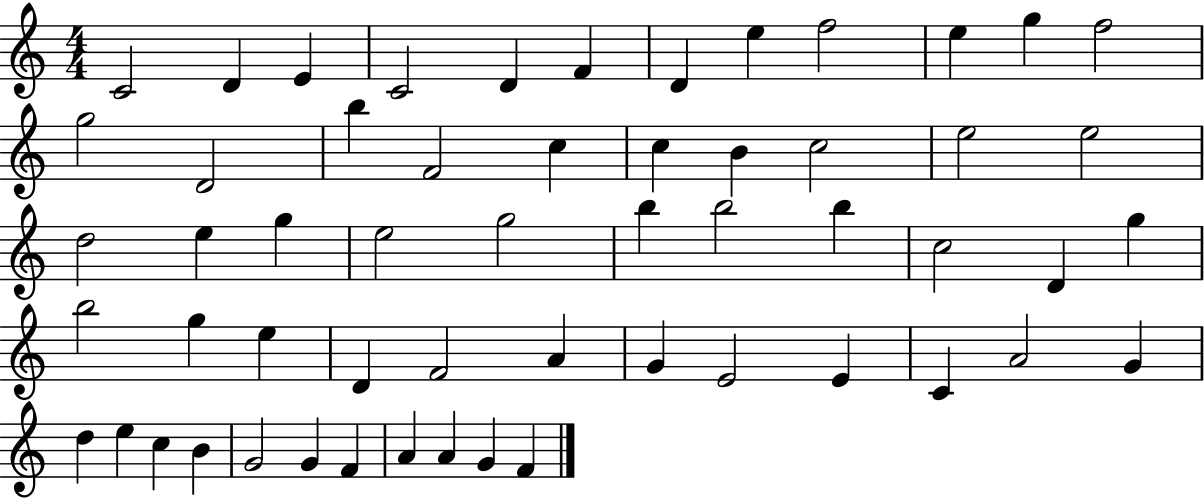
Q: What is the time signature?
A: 4/4